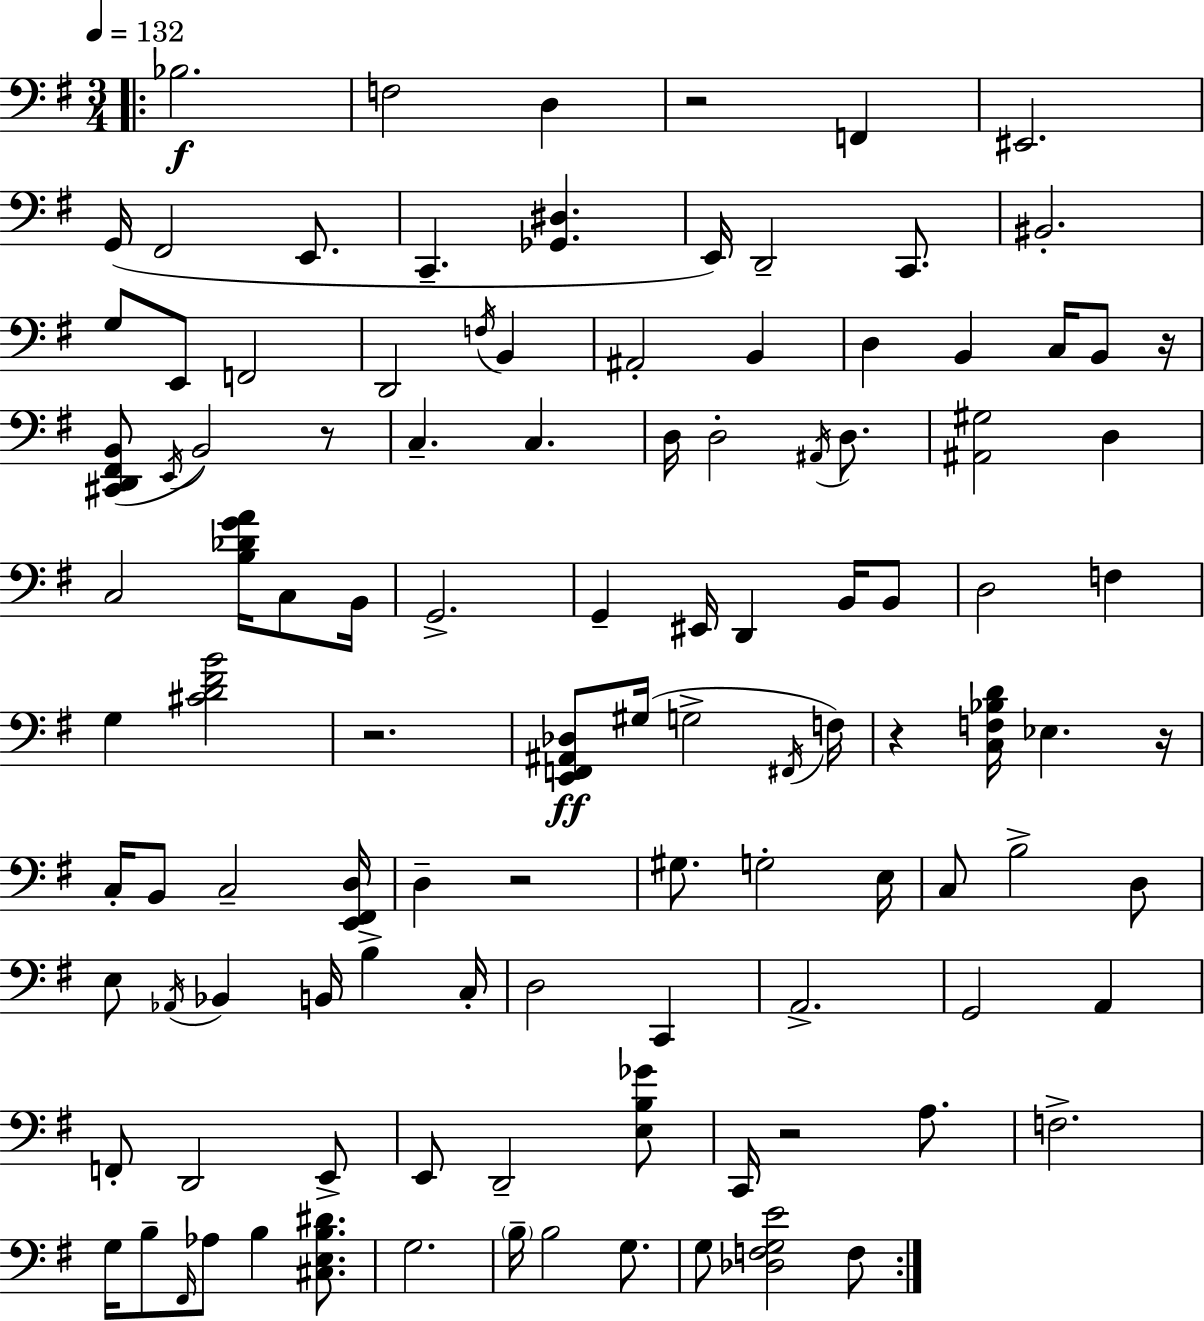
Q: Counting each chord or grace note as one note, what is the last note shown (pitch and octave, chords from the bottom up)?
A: F3